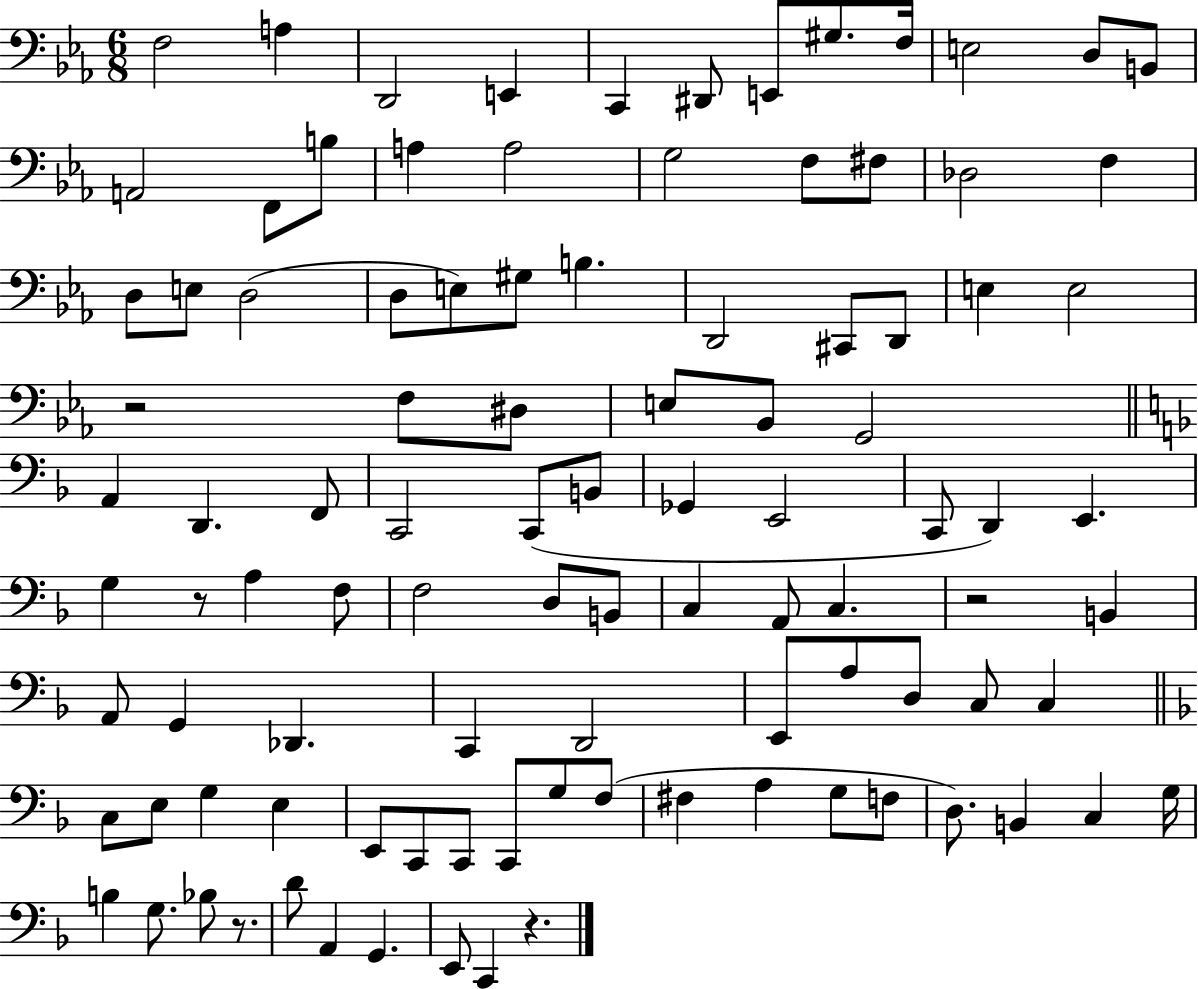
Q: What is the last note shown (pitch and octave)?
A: C2